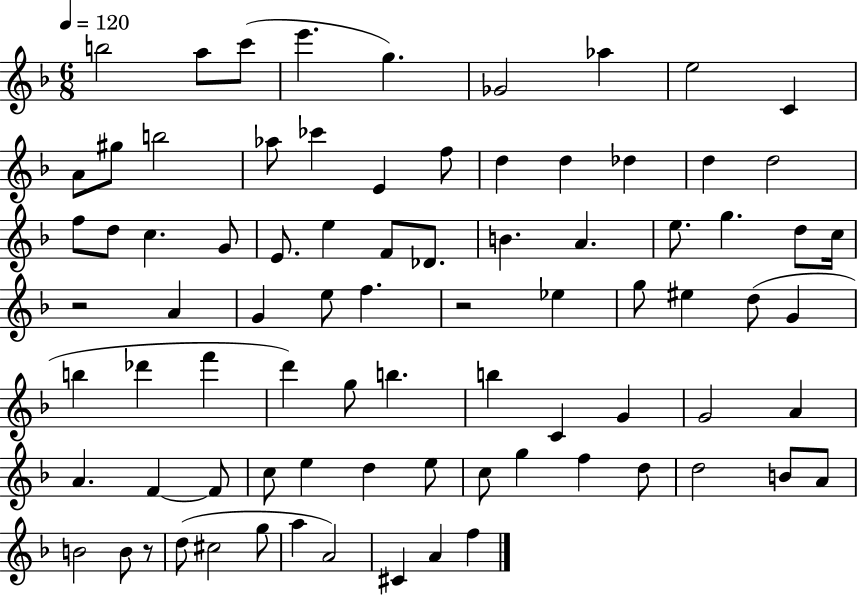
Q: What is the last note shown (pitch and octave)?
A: F5